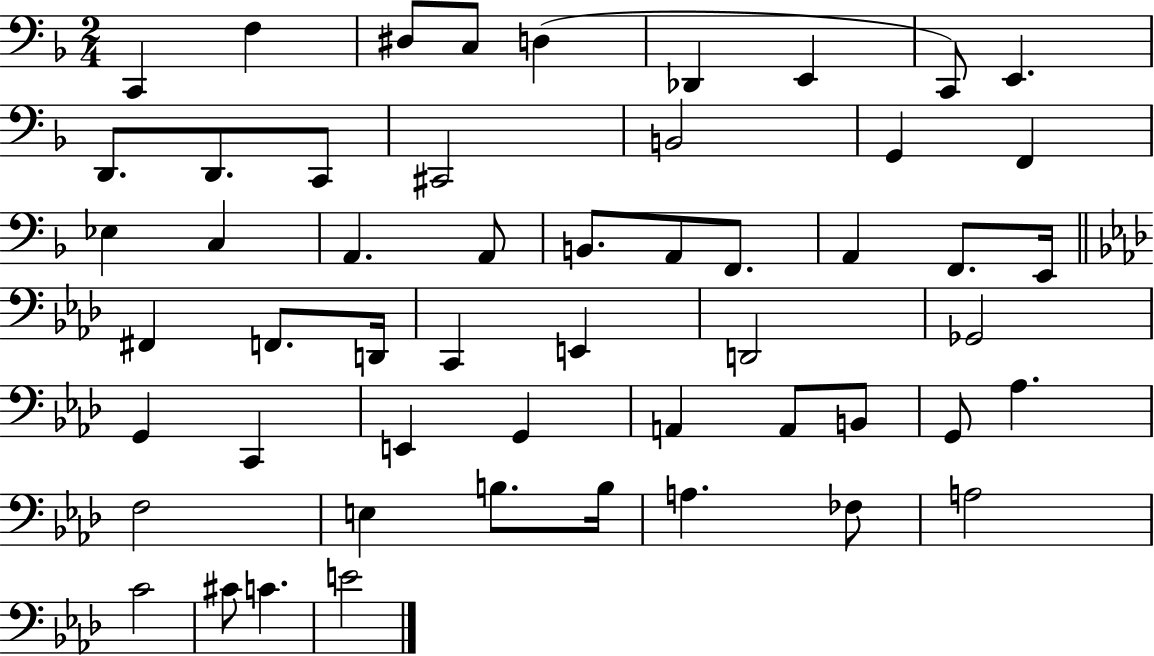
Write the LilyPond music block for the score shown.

{
  \clef bass
  \numericTimeSignature
  \time 2/4
  \key f \major
  c,4 f4 | dis8 c8 d4( | des,4 e,4 | c,8) e,4. | \break d,8. d,8. c,8 | cis,2 | b,2 | g,4 f,4 | \break ees4 c4 | a,4. a,8 | b,8. a,8 f,8. | a,4 f,8. e,16 | \break \bar "||" \break \key aes \major fis,4 f,8. d,16 | c,4 e,4 | d,2 | ges,2 | \break g,4 c,4 | e,4 g,4 | a,4 a,8 b,8 | g,8 aes4. | \break f2 | e4 b8. b16 | a4. fes8 | a2 | \break c'2 | cis'8 c'4. | e'2 | \bar "|."
}